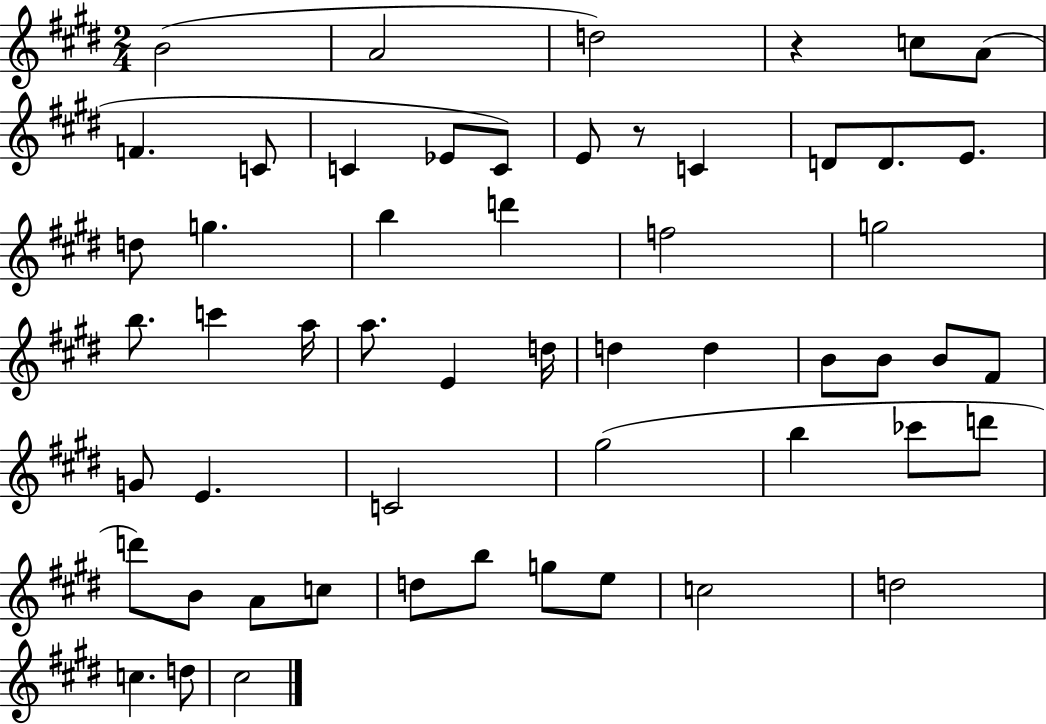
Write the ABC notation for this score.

X:1
T:
M:2/4
L:1/8
K:E
(B4 | A4 | =d4) | z2 =c (A |
=F3 =C | =C2 _E =C) | E z =C2 | =D =D3/2 E3/2 |
=d =g3 | b2 =d'2 | =f4 | =g4 |
b3/2 =c'2 a/2 | a3/2 E2 =d/2 | =d2 =d2 | B B B F |
=G E3 | =C4 | (g4 | b2 _c' =d' |
=d') B A =c | =d b =g e | =c4 | =d4 |
=c3 =d | c4 |]